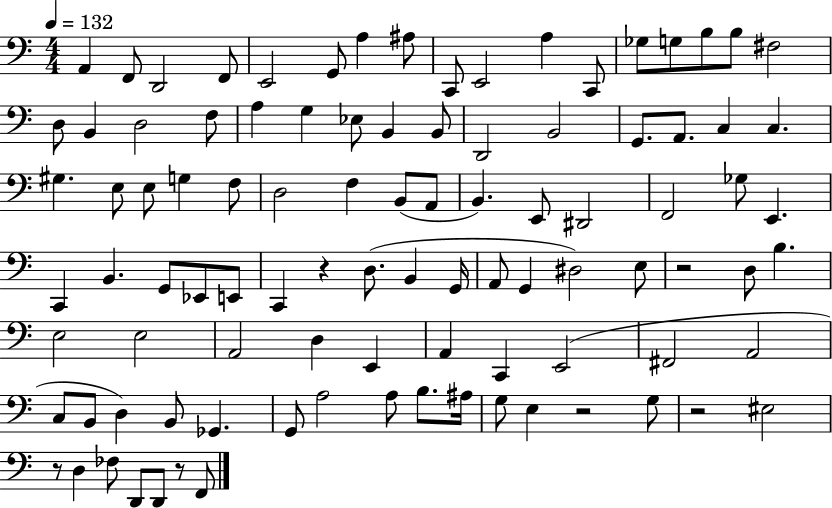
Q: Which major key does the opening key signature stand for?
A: C major